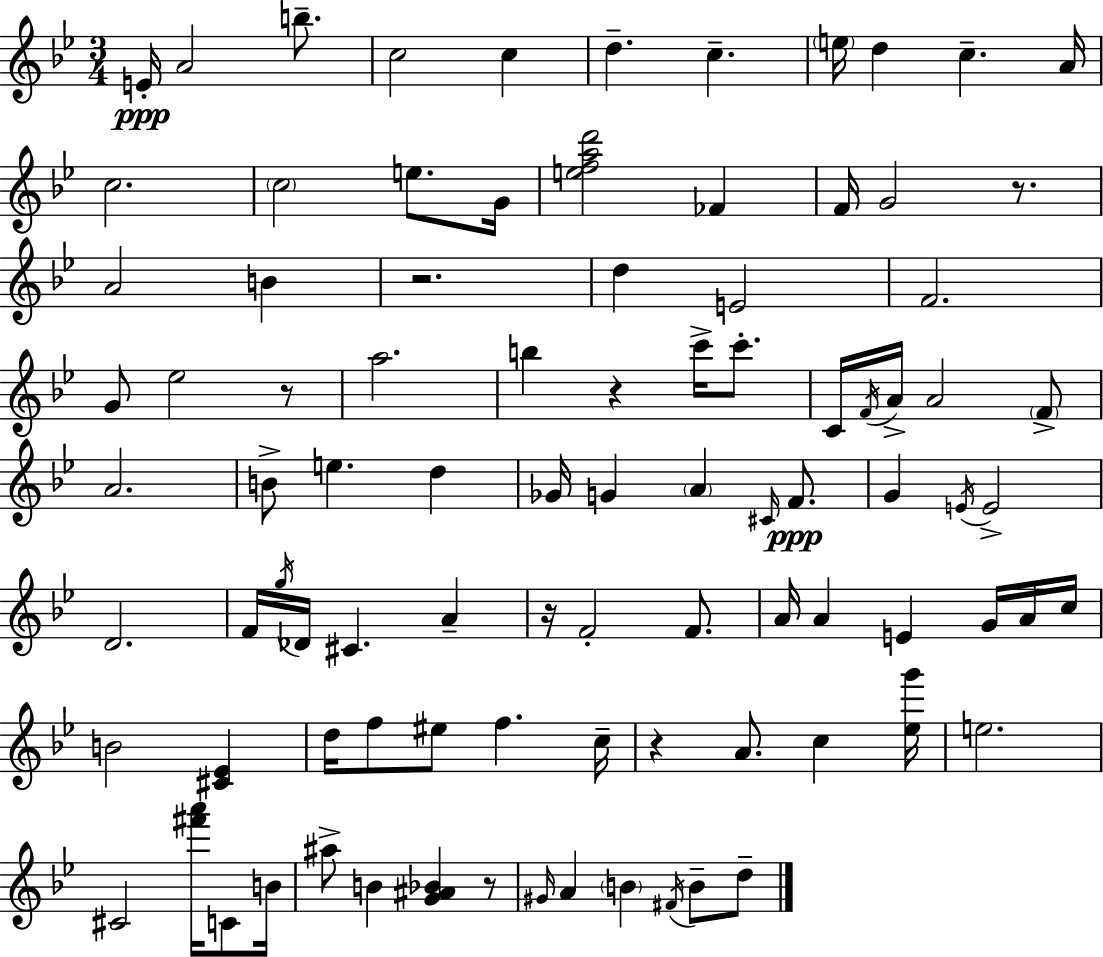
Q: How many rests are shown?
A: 7